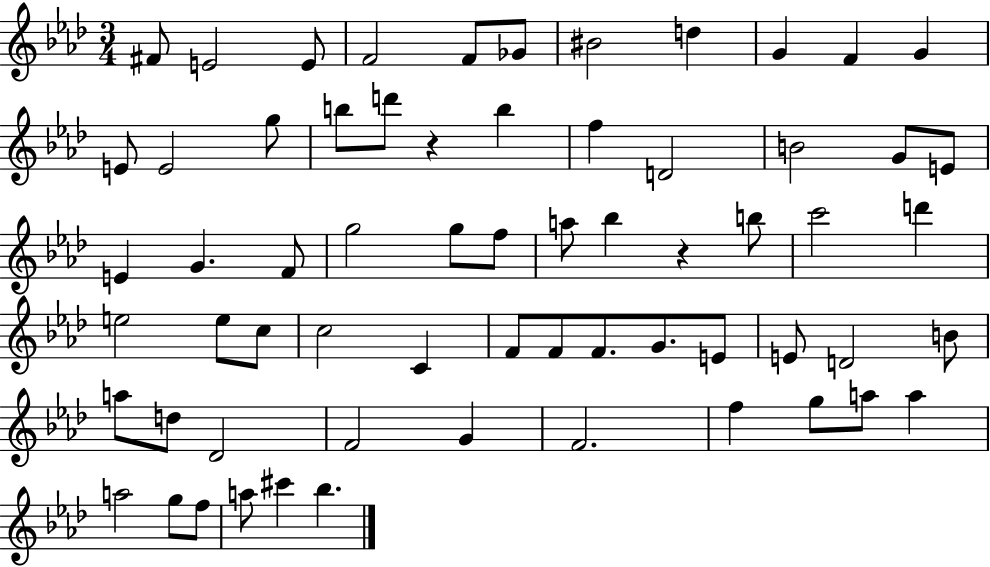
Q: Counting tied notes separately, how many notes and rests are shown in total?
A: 64